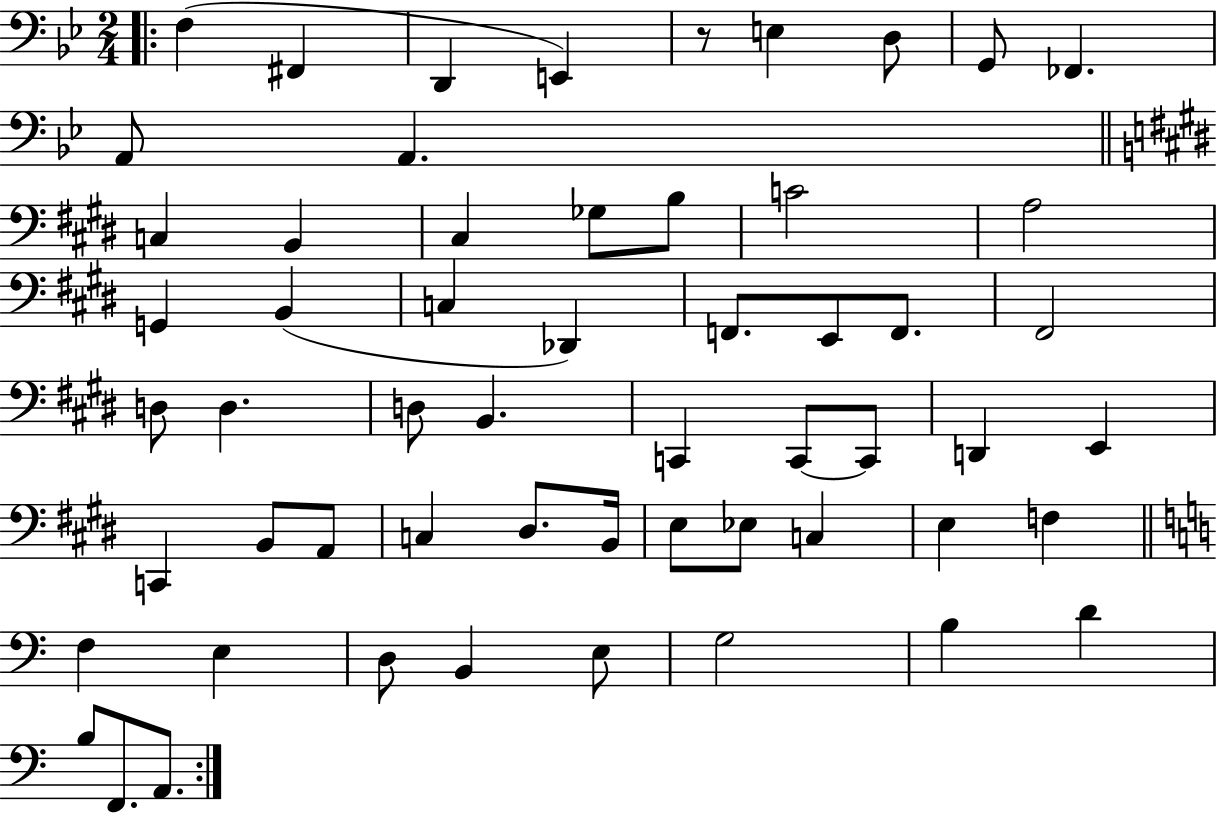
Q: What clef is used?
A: bass